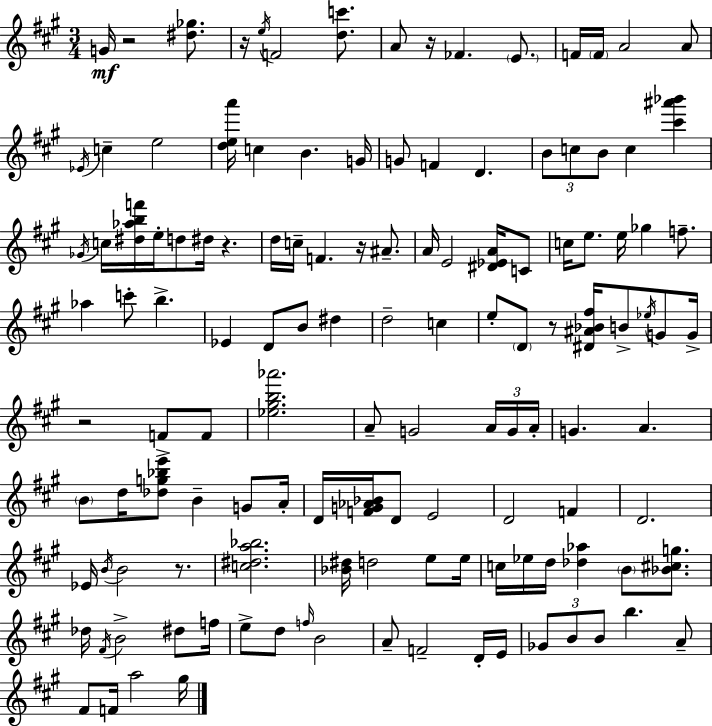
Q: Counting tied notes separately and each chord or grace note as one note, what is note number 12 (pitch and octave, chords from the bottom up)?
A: A4